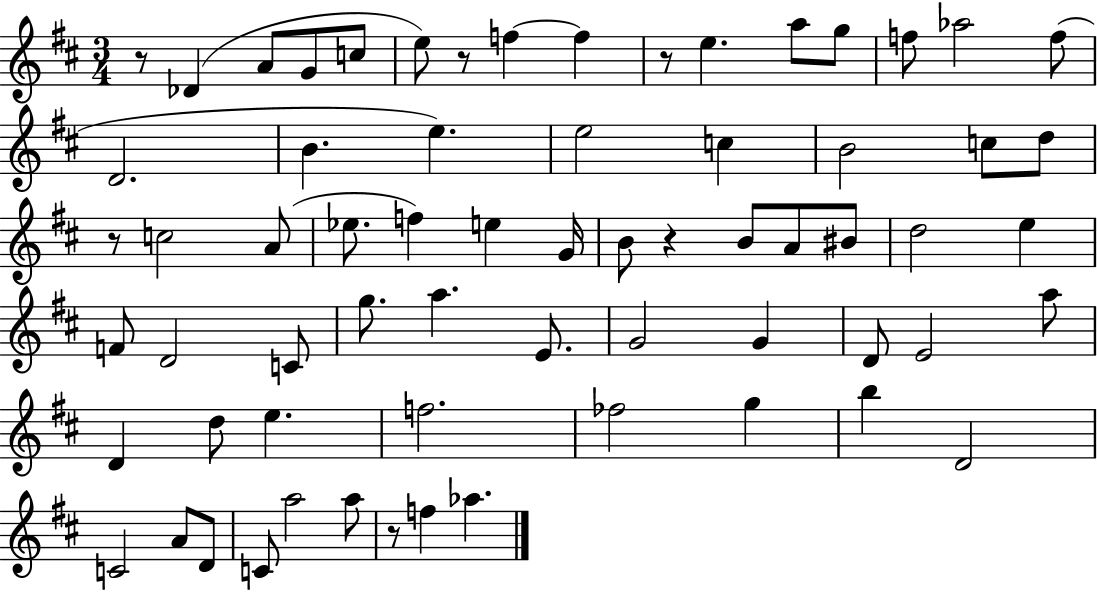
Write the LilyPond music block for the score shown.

{
  \clef treble
  \numericTimeSignature
  \time 3/4
  \key d \major
  r8 des'4( a'8 g'8 c''8 | e''8) r8 f''4~ f''4 | r8 e''4. a''8 g''8 | f''8 aes''2 f''8( | \break d'2. | b'4. e''4.) | e''2 c''4 | b'2 c''8 d''8 | \break r8 c''2 a'8( | ees''8. f''4) e''4 g'16 | b'8 r4 b'8 a'8 bis'8 | d''2 e''4 | \break f'8 d'2 c'8 | g''8. a''4. e'8. | g'2 g'4 | d'8 e'2 a''8 | \break d'4 d''8 e''4. | f''2. | fes''2 g''4 | b''4 d'2 | \break c'2 a'8 d'8 | c'8 a''2 a''8 | r8 f''4 aes''4. | \bar "|."
}